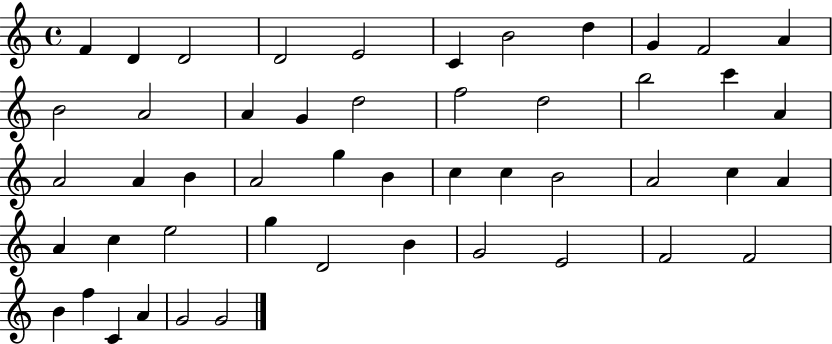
F4/q D4/q D4/h D4/h E4/h C4/q B4/h D5/q G4/q F4/h A4/q B4/h A4/h A4/q G4/q D5/h F5/h D5/h B5/h C6/q A4/q A4/h A4/q B4/q A4/h G5/q B4/q C5/q C5/q B4/h A4/h C5/q A4/q A4/q C5/q E5/h G5/q D4/h B4/q G4/h E4/h F4/h F4/h B4/q F5/q C4/q A4/q G4/h G4/h